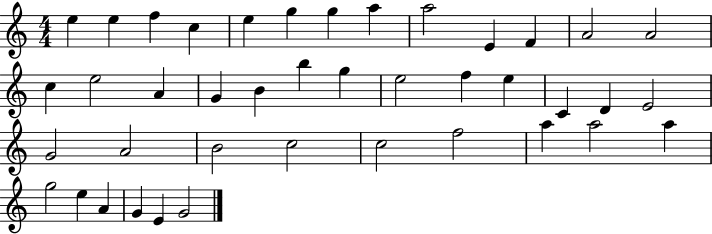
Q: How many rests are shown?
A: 0